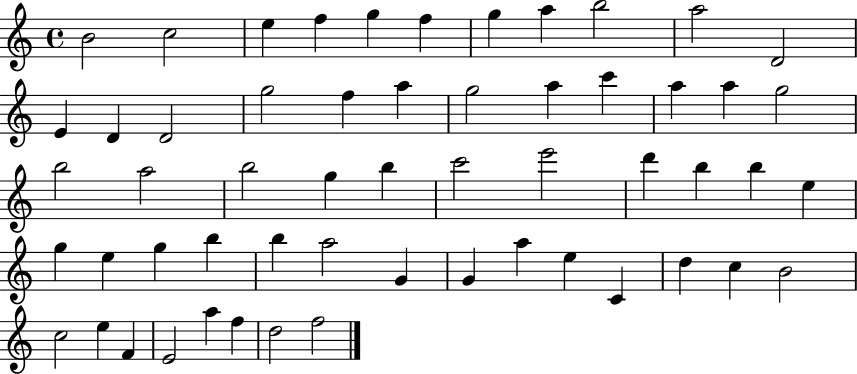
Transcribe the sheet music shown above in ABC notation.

X:1
T:
M:C
L:1/8
K:C
B4 c4 | e2 f2 g2 f2 | g2 a2 b4 | a4 D4 |
E2 D2 D4 | g4 f2 a2 | g4 a2 c'2 | a2 a2 g4 |
b4 a4 | b4 g2 b2 | c'4 e'4 | d'2 b2 b2 e2 |
g2 e2 g2 b2 | b2 a4 G2 | G2 a2 e2 C2 | d2 c2 B4 |
c4 e2 F2 | E4 a2 f2 | d4 f4 |]